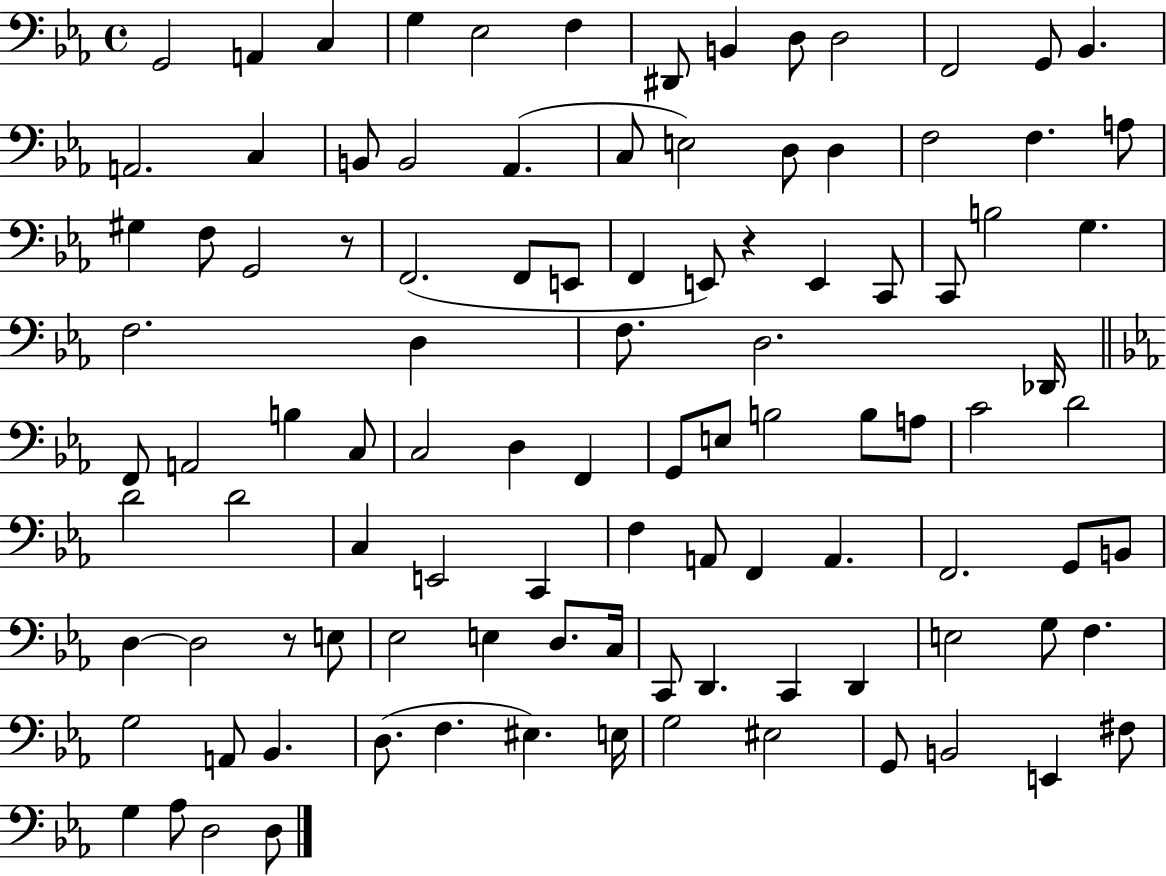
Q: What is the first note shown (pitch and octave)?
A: G2